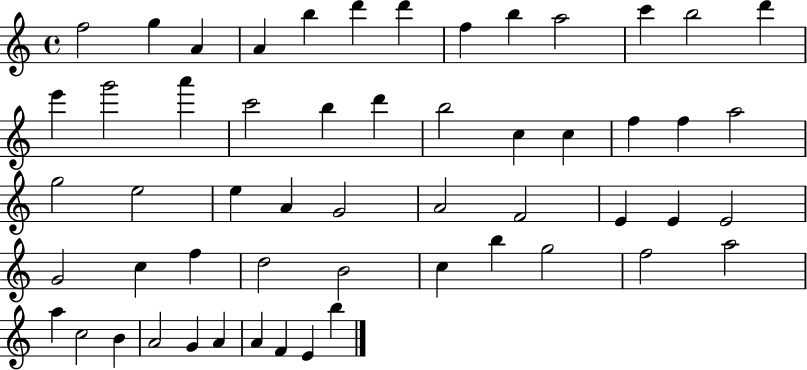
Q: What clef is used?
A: treble